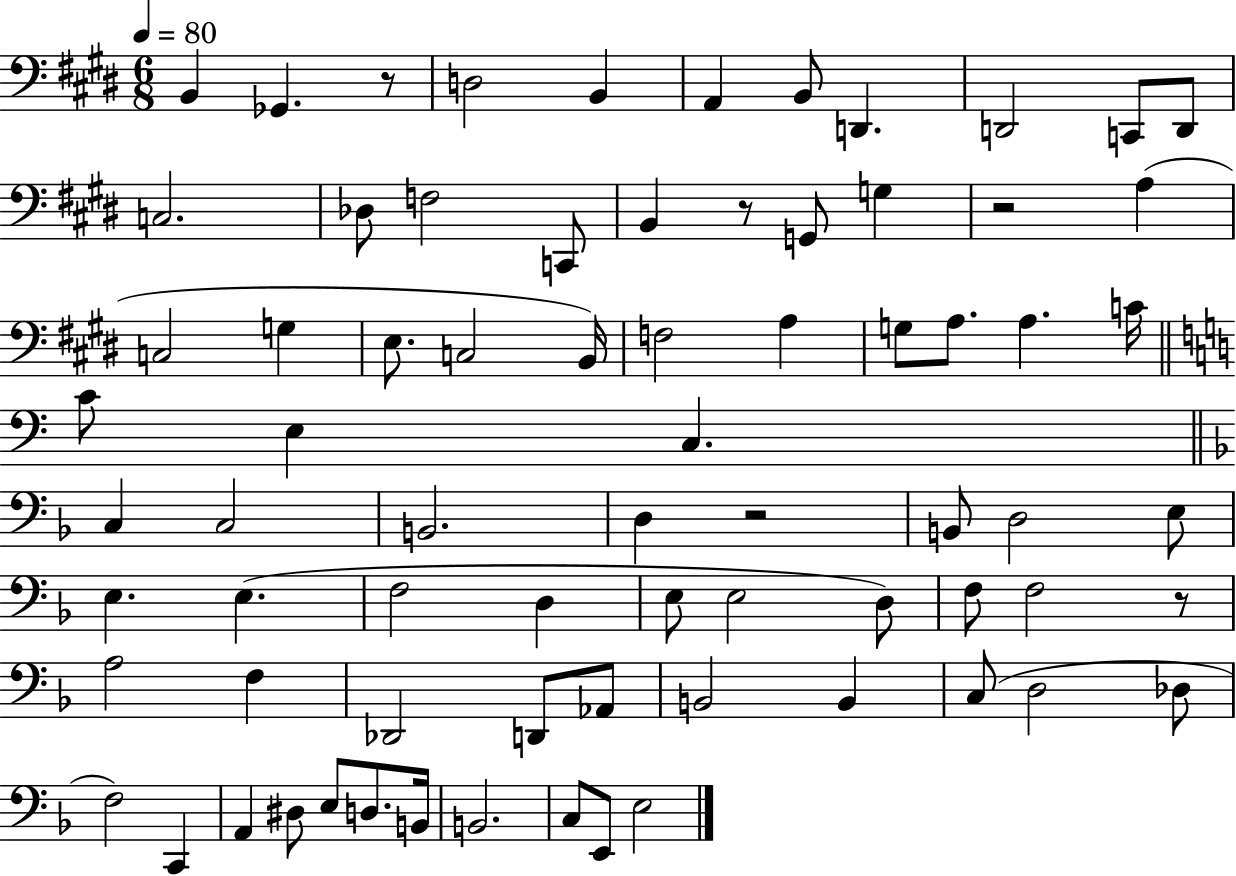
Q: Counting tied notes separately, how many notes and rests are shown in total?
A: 74